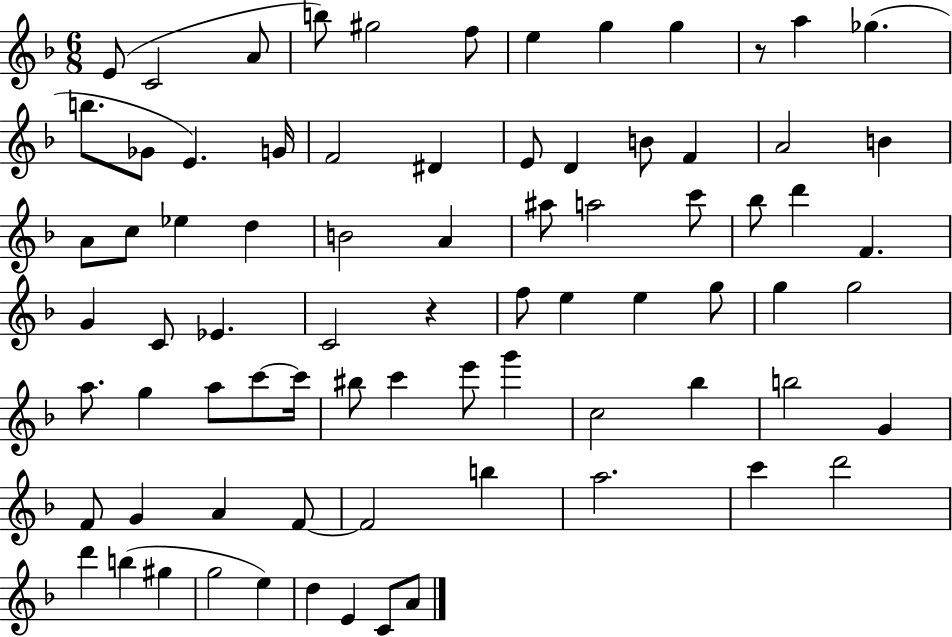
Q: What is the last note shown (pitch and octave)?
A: A4